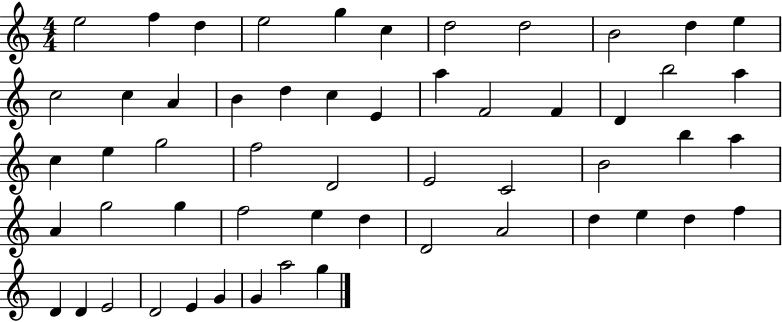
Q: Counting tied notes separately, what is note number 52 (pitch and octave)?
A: G4